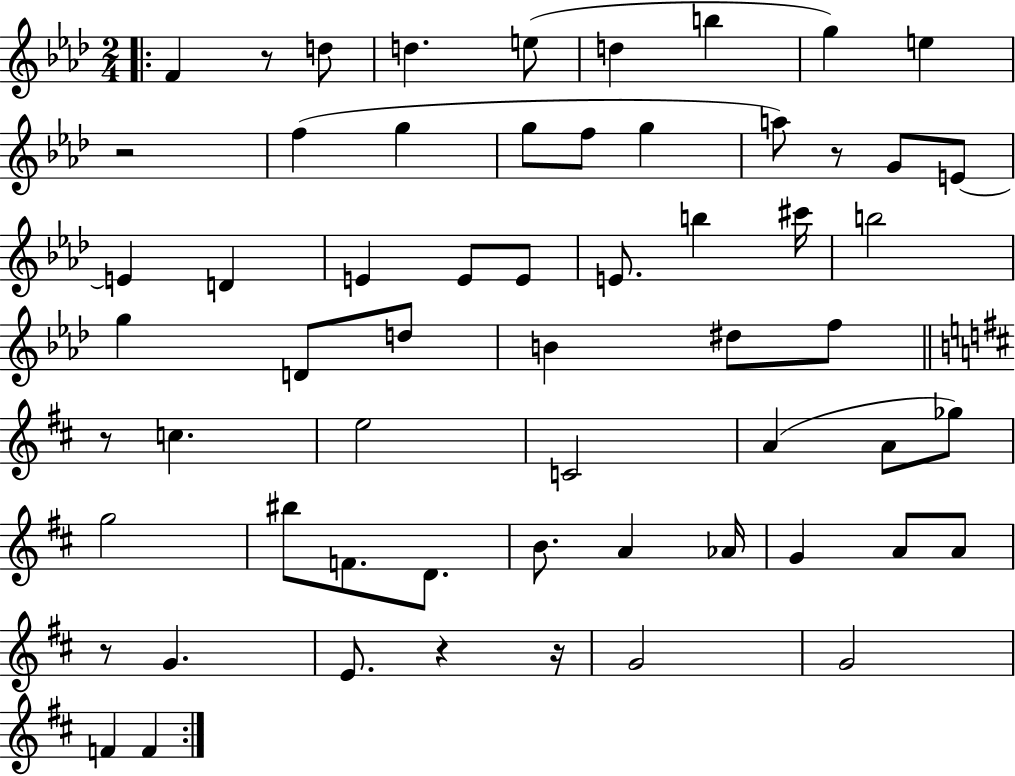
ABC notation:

X:1
T:
M:2/4
L:1/8
K:Ab
|: F2 z =d | =d3 (=e | =d2 =b2 | g2) =e2 |
z4 | (f2 g2 | g f g2 | =a) z G =E- |
=E2 =D2 | =E2 =E =E | =E3/2 =b2 ^c'/2 | =b4 |
g2 =D =d | =B2 ^d f ||
K:D
z =c3 | e4 | =C4 | (A2 A _g) |
g4 | ^b =F3/2 D3/2 | B3/2 A2 _A/2 | G2 A A |
z G3 | E3/2 z2 z/2 | G4 | G4 |
=F2 =F2 :|